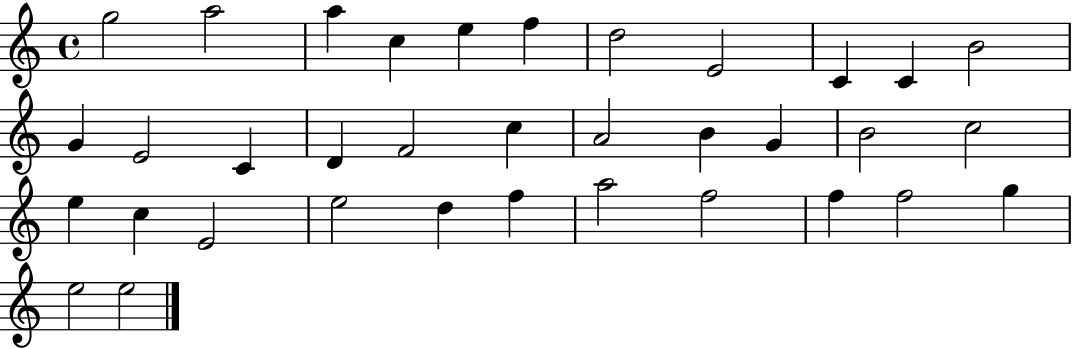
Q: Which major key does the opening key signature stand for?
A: C major